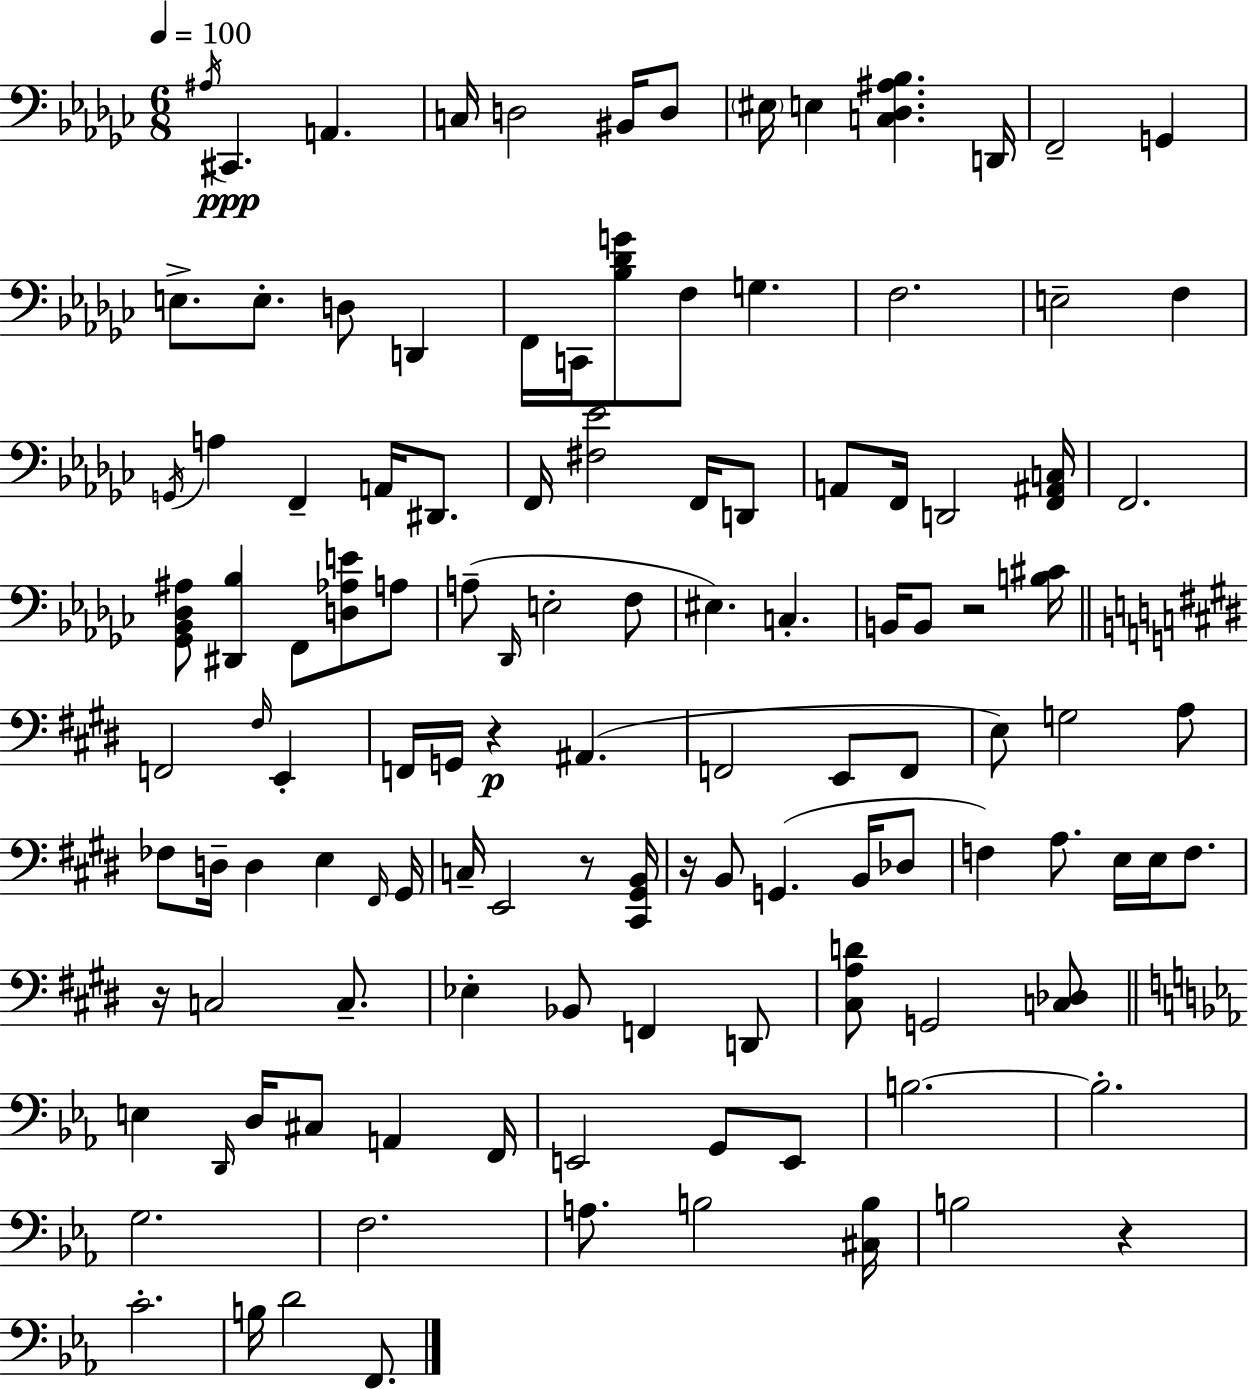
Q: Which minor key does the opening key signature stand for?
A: Eb minor